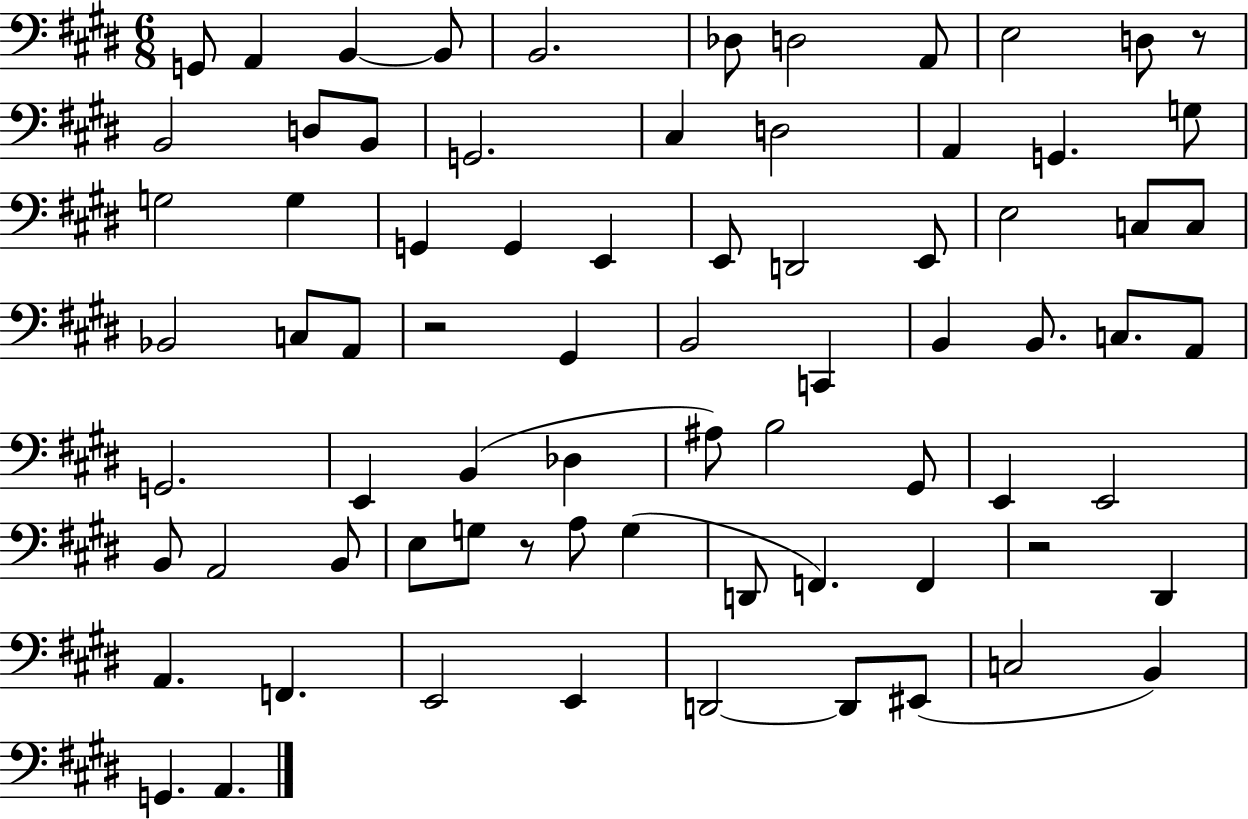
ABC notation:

X:1
T:
M:6/8
L:1/8
K:E clef=bass
=G,, A,,2 B,,2- B,, | B,,6 | _D, =D,4 A,, | E,4 =D, z |
B,,4 =D, B,, | =G,,6 | C,2 =D,4 | A,,2 =G,,3 =G, |
=G,4 =G,2 | =G,,2 =G,,2 E,,2 | E,, =D,,4 E,, | E,4 =C, =C, |
_B,,4 =C, A,, | z4 G,,2 | B,,4 =C,,2 | B,,2 B,,3/2 =C,3/2 A,, |
=G,,6 | E,,2 (B,,2 _D,2 | ^A,) B,4 G,, | E,,2 E,,4 |
B,, A,,4 B,, | E, =G, z A, (=G,2 | =D,, =F,,3) =F,,2 | z4 D,,2 |
A,,3 =F,,3 | E,,4 E,,2 | =D,,4- =D,, (^E,, | =C,4 B,,2) |
=G,,3 A,,3 |]